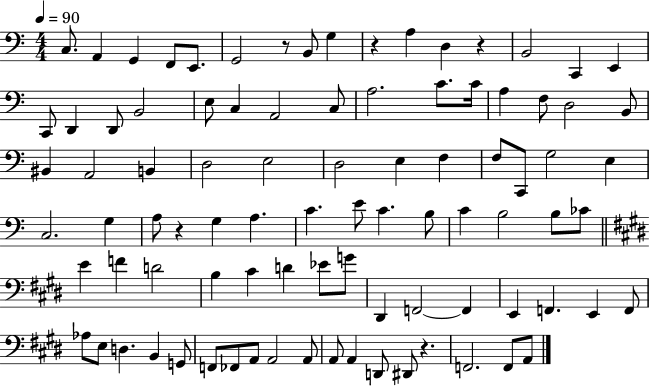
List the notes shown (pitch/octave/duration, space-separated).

C3/e. A2/q G2/q F2/e E2/e. G2/h R/e B2/e G3/q R/q A3/q D3/q R/q B2/h C2/q E2/q C2/e D2/q D2/e B2/h E3/e C3/q A2/h C3/e A3/h. C4/e. C4/s A3/q F3/e D3/h B2/e B#2/q A2/h B2/q D3/h E3/h D3/h E3/q F3/q F3/e C2/e G3/h E3/q C3/h. G3/q A3/e R/q G3/q A3/q. C4/q. E4/e C4/q. B3/e C4/q B3/h B3/e Cb4/e E4/q F4/q D4/h B3/q C#4/q D4/q Eb4/e G4/e D#2/q F2/h F2/q E2/q F2/q. E2/q F2/e Ab3/e E3/e D3/q. B2/q G2/e F2/e Fb2/e A2/e A2/h A2/e A2/e A2/q D2/e D#2/e R/q. F2/h. F2/e A2/e